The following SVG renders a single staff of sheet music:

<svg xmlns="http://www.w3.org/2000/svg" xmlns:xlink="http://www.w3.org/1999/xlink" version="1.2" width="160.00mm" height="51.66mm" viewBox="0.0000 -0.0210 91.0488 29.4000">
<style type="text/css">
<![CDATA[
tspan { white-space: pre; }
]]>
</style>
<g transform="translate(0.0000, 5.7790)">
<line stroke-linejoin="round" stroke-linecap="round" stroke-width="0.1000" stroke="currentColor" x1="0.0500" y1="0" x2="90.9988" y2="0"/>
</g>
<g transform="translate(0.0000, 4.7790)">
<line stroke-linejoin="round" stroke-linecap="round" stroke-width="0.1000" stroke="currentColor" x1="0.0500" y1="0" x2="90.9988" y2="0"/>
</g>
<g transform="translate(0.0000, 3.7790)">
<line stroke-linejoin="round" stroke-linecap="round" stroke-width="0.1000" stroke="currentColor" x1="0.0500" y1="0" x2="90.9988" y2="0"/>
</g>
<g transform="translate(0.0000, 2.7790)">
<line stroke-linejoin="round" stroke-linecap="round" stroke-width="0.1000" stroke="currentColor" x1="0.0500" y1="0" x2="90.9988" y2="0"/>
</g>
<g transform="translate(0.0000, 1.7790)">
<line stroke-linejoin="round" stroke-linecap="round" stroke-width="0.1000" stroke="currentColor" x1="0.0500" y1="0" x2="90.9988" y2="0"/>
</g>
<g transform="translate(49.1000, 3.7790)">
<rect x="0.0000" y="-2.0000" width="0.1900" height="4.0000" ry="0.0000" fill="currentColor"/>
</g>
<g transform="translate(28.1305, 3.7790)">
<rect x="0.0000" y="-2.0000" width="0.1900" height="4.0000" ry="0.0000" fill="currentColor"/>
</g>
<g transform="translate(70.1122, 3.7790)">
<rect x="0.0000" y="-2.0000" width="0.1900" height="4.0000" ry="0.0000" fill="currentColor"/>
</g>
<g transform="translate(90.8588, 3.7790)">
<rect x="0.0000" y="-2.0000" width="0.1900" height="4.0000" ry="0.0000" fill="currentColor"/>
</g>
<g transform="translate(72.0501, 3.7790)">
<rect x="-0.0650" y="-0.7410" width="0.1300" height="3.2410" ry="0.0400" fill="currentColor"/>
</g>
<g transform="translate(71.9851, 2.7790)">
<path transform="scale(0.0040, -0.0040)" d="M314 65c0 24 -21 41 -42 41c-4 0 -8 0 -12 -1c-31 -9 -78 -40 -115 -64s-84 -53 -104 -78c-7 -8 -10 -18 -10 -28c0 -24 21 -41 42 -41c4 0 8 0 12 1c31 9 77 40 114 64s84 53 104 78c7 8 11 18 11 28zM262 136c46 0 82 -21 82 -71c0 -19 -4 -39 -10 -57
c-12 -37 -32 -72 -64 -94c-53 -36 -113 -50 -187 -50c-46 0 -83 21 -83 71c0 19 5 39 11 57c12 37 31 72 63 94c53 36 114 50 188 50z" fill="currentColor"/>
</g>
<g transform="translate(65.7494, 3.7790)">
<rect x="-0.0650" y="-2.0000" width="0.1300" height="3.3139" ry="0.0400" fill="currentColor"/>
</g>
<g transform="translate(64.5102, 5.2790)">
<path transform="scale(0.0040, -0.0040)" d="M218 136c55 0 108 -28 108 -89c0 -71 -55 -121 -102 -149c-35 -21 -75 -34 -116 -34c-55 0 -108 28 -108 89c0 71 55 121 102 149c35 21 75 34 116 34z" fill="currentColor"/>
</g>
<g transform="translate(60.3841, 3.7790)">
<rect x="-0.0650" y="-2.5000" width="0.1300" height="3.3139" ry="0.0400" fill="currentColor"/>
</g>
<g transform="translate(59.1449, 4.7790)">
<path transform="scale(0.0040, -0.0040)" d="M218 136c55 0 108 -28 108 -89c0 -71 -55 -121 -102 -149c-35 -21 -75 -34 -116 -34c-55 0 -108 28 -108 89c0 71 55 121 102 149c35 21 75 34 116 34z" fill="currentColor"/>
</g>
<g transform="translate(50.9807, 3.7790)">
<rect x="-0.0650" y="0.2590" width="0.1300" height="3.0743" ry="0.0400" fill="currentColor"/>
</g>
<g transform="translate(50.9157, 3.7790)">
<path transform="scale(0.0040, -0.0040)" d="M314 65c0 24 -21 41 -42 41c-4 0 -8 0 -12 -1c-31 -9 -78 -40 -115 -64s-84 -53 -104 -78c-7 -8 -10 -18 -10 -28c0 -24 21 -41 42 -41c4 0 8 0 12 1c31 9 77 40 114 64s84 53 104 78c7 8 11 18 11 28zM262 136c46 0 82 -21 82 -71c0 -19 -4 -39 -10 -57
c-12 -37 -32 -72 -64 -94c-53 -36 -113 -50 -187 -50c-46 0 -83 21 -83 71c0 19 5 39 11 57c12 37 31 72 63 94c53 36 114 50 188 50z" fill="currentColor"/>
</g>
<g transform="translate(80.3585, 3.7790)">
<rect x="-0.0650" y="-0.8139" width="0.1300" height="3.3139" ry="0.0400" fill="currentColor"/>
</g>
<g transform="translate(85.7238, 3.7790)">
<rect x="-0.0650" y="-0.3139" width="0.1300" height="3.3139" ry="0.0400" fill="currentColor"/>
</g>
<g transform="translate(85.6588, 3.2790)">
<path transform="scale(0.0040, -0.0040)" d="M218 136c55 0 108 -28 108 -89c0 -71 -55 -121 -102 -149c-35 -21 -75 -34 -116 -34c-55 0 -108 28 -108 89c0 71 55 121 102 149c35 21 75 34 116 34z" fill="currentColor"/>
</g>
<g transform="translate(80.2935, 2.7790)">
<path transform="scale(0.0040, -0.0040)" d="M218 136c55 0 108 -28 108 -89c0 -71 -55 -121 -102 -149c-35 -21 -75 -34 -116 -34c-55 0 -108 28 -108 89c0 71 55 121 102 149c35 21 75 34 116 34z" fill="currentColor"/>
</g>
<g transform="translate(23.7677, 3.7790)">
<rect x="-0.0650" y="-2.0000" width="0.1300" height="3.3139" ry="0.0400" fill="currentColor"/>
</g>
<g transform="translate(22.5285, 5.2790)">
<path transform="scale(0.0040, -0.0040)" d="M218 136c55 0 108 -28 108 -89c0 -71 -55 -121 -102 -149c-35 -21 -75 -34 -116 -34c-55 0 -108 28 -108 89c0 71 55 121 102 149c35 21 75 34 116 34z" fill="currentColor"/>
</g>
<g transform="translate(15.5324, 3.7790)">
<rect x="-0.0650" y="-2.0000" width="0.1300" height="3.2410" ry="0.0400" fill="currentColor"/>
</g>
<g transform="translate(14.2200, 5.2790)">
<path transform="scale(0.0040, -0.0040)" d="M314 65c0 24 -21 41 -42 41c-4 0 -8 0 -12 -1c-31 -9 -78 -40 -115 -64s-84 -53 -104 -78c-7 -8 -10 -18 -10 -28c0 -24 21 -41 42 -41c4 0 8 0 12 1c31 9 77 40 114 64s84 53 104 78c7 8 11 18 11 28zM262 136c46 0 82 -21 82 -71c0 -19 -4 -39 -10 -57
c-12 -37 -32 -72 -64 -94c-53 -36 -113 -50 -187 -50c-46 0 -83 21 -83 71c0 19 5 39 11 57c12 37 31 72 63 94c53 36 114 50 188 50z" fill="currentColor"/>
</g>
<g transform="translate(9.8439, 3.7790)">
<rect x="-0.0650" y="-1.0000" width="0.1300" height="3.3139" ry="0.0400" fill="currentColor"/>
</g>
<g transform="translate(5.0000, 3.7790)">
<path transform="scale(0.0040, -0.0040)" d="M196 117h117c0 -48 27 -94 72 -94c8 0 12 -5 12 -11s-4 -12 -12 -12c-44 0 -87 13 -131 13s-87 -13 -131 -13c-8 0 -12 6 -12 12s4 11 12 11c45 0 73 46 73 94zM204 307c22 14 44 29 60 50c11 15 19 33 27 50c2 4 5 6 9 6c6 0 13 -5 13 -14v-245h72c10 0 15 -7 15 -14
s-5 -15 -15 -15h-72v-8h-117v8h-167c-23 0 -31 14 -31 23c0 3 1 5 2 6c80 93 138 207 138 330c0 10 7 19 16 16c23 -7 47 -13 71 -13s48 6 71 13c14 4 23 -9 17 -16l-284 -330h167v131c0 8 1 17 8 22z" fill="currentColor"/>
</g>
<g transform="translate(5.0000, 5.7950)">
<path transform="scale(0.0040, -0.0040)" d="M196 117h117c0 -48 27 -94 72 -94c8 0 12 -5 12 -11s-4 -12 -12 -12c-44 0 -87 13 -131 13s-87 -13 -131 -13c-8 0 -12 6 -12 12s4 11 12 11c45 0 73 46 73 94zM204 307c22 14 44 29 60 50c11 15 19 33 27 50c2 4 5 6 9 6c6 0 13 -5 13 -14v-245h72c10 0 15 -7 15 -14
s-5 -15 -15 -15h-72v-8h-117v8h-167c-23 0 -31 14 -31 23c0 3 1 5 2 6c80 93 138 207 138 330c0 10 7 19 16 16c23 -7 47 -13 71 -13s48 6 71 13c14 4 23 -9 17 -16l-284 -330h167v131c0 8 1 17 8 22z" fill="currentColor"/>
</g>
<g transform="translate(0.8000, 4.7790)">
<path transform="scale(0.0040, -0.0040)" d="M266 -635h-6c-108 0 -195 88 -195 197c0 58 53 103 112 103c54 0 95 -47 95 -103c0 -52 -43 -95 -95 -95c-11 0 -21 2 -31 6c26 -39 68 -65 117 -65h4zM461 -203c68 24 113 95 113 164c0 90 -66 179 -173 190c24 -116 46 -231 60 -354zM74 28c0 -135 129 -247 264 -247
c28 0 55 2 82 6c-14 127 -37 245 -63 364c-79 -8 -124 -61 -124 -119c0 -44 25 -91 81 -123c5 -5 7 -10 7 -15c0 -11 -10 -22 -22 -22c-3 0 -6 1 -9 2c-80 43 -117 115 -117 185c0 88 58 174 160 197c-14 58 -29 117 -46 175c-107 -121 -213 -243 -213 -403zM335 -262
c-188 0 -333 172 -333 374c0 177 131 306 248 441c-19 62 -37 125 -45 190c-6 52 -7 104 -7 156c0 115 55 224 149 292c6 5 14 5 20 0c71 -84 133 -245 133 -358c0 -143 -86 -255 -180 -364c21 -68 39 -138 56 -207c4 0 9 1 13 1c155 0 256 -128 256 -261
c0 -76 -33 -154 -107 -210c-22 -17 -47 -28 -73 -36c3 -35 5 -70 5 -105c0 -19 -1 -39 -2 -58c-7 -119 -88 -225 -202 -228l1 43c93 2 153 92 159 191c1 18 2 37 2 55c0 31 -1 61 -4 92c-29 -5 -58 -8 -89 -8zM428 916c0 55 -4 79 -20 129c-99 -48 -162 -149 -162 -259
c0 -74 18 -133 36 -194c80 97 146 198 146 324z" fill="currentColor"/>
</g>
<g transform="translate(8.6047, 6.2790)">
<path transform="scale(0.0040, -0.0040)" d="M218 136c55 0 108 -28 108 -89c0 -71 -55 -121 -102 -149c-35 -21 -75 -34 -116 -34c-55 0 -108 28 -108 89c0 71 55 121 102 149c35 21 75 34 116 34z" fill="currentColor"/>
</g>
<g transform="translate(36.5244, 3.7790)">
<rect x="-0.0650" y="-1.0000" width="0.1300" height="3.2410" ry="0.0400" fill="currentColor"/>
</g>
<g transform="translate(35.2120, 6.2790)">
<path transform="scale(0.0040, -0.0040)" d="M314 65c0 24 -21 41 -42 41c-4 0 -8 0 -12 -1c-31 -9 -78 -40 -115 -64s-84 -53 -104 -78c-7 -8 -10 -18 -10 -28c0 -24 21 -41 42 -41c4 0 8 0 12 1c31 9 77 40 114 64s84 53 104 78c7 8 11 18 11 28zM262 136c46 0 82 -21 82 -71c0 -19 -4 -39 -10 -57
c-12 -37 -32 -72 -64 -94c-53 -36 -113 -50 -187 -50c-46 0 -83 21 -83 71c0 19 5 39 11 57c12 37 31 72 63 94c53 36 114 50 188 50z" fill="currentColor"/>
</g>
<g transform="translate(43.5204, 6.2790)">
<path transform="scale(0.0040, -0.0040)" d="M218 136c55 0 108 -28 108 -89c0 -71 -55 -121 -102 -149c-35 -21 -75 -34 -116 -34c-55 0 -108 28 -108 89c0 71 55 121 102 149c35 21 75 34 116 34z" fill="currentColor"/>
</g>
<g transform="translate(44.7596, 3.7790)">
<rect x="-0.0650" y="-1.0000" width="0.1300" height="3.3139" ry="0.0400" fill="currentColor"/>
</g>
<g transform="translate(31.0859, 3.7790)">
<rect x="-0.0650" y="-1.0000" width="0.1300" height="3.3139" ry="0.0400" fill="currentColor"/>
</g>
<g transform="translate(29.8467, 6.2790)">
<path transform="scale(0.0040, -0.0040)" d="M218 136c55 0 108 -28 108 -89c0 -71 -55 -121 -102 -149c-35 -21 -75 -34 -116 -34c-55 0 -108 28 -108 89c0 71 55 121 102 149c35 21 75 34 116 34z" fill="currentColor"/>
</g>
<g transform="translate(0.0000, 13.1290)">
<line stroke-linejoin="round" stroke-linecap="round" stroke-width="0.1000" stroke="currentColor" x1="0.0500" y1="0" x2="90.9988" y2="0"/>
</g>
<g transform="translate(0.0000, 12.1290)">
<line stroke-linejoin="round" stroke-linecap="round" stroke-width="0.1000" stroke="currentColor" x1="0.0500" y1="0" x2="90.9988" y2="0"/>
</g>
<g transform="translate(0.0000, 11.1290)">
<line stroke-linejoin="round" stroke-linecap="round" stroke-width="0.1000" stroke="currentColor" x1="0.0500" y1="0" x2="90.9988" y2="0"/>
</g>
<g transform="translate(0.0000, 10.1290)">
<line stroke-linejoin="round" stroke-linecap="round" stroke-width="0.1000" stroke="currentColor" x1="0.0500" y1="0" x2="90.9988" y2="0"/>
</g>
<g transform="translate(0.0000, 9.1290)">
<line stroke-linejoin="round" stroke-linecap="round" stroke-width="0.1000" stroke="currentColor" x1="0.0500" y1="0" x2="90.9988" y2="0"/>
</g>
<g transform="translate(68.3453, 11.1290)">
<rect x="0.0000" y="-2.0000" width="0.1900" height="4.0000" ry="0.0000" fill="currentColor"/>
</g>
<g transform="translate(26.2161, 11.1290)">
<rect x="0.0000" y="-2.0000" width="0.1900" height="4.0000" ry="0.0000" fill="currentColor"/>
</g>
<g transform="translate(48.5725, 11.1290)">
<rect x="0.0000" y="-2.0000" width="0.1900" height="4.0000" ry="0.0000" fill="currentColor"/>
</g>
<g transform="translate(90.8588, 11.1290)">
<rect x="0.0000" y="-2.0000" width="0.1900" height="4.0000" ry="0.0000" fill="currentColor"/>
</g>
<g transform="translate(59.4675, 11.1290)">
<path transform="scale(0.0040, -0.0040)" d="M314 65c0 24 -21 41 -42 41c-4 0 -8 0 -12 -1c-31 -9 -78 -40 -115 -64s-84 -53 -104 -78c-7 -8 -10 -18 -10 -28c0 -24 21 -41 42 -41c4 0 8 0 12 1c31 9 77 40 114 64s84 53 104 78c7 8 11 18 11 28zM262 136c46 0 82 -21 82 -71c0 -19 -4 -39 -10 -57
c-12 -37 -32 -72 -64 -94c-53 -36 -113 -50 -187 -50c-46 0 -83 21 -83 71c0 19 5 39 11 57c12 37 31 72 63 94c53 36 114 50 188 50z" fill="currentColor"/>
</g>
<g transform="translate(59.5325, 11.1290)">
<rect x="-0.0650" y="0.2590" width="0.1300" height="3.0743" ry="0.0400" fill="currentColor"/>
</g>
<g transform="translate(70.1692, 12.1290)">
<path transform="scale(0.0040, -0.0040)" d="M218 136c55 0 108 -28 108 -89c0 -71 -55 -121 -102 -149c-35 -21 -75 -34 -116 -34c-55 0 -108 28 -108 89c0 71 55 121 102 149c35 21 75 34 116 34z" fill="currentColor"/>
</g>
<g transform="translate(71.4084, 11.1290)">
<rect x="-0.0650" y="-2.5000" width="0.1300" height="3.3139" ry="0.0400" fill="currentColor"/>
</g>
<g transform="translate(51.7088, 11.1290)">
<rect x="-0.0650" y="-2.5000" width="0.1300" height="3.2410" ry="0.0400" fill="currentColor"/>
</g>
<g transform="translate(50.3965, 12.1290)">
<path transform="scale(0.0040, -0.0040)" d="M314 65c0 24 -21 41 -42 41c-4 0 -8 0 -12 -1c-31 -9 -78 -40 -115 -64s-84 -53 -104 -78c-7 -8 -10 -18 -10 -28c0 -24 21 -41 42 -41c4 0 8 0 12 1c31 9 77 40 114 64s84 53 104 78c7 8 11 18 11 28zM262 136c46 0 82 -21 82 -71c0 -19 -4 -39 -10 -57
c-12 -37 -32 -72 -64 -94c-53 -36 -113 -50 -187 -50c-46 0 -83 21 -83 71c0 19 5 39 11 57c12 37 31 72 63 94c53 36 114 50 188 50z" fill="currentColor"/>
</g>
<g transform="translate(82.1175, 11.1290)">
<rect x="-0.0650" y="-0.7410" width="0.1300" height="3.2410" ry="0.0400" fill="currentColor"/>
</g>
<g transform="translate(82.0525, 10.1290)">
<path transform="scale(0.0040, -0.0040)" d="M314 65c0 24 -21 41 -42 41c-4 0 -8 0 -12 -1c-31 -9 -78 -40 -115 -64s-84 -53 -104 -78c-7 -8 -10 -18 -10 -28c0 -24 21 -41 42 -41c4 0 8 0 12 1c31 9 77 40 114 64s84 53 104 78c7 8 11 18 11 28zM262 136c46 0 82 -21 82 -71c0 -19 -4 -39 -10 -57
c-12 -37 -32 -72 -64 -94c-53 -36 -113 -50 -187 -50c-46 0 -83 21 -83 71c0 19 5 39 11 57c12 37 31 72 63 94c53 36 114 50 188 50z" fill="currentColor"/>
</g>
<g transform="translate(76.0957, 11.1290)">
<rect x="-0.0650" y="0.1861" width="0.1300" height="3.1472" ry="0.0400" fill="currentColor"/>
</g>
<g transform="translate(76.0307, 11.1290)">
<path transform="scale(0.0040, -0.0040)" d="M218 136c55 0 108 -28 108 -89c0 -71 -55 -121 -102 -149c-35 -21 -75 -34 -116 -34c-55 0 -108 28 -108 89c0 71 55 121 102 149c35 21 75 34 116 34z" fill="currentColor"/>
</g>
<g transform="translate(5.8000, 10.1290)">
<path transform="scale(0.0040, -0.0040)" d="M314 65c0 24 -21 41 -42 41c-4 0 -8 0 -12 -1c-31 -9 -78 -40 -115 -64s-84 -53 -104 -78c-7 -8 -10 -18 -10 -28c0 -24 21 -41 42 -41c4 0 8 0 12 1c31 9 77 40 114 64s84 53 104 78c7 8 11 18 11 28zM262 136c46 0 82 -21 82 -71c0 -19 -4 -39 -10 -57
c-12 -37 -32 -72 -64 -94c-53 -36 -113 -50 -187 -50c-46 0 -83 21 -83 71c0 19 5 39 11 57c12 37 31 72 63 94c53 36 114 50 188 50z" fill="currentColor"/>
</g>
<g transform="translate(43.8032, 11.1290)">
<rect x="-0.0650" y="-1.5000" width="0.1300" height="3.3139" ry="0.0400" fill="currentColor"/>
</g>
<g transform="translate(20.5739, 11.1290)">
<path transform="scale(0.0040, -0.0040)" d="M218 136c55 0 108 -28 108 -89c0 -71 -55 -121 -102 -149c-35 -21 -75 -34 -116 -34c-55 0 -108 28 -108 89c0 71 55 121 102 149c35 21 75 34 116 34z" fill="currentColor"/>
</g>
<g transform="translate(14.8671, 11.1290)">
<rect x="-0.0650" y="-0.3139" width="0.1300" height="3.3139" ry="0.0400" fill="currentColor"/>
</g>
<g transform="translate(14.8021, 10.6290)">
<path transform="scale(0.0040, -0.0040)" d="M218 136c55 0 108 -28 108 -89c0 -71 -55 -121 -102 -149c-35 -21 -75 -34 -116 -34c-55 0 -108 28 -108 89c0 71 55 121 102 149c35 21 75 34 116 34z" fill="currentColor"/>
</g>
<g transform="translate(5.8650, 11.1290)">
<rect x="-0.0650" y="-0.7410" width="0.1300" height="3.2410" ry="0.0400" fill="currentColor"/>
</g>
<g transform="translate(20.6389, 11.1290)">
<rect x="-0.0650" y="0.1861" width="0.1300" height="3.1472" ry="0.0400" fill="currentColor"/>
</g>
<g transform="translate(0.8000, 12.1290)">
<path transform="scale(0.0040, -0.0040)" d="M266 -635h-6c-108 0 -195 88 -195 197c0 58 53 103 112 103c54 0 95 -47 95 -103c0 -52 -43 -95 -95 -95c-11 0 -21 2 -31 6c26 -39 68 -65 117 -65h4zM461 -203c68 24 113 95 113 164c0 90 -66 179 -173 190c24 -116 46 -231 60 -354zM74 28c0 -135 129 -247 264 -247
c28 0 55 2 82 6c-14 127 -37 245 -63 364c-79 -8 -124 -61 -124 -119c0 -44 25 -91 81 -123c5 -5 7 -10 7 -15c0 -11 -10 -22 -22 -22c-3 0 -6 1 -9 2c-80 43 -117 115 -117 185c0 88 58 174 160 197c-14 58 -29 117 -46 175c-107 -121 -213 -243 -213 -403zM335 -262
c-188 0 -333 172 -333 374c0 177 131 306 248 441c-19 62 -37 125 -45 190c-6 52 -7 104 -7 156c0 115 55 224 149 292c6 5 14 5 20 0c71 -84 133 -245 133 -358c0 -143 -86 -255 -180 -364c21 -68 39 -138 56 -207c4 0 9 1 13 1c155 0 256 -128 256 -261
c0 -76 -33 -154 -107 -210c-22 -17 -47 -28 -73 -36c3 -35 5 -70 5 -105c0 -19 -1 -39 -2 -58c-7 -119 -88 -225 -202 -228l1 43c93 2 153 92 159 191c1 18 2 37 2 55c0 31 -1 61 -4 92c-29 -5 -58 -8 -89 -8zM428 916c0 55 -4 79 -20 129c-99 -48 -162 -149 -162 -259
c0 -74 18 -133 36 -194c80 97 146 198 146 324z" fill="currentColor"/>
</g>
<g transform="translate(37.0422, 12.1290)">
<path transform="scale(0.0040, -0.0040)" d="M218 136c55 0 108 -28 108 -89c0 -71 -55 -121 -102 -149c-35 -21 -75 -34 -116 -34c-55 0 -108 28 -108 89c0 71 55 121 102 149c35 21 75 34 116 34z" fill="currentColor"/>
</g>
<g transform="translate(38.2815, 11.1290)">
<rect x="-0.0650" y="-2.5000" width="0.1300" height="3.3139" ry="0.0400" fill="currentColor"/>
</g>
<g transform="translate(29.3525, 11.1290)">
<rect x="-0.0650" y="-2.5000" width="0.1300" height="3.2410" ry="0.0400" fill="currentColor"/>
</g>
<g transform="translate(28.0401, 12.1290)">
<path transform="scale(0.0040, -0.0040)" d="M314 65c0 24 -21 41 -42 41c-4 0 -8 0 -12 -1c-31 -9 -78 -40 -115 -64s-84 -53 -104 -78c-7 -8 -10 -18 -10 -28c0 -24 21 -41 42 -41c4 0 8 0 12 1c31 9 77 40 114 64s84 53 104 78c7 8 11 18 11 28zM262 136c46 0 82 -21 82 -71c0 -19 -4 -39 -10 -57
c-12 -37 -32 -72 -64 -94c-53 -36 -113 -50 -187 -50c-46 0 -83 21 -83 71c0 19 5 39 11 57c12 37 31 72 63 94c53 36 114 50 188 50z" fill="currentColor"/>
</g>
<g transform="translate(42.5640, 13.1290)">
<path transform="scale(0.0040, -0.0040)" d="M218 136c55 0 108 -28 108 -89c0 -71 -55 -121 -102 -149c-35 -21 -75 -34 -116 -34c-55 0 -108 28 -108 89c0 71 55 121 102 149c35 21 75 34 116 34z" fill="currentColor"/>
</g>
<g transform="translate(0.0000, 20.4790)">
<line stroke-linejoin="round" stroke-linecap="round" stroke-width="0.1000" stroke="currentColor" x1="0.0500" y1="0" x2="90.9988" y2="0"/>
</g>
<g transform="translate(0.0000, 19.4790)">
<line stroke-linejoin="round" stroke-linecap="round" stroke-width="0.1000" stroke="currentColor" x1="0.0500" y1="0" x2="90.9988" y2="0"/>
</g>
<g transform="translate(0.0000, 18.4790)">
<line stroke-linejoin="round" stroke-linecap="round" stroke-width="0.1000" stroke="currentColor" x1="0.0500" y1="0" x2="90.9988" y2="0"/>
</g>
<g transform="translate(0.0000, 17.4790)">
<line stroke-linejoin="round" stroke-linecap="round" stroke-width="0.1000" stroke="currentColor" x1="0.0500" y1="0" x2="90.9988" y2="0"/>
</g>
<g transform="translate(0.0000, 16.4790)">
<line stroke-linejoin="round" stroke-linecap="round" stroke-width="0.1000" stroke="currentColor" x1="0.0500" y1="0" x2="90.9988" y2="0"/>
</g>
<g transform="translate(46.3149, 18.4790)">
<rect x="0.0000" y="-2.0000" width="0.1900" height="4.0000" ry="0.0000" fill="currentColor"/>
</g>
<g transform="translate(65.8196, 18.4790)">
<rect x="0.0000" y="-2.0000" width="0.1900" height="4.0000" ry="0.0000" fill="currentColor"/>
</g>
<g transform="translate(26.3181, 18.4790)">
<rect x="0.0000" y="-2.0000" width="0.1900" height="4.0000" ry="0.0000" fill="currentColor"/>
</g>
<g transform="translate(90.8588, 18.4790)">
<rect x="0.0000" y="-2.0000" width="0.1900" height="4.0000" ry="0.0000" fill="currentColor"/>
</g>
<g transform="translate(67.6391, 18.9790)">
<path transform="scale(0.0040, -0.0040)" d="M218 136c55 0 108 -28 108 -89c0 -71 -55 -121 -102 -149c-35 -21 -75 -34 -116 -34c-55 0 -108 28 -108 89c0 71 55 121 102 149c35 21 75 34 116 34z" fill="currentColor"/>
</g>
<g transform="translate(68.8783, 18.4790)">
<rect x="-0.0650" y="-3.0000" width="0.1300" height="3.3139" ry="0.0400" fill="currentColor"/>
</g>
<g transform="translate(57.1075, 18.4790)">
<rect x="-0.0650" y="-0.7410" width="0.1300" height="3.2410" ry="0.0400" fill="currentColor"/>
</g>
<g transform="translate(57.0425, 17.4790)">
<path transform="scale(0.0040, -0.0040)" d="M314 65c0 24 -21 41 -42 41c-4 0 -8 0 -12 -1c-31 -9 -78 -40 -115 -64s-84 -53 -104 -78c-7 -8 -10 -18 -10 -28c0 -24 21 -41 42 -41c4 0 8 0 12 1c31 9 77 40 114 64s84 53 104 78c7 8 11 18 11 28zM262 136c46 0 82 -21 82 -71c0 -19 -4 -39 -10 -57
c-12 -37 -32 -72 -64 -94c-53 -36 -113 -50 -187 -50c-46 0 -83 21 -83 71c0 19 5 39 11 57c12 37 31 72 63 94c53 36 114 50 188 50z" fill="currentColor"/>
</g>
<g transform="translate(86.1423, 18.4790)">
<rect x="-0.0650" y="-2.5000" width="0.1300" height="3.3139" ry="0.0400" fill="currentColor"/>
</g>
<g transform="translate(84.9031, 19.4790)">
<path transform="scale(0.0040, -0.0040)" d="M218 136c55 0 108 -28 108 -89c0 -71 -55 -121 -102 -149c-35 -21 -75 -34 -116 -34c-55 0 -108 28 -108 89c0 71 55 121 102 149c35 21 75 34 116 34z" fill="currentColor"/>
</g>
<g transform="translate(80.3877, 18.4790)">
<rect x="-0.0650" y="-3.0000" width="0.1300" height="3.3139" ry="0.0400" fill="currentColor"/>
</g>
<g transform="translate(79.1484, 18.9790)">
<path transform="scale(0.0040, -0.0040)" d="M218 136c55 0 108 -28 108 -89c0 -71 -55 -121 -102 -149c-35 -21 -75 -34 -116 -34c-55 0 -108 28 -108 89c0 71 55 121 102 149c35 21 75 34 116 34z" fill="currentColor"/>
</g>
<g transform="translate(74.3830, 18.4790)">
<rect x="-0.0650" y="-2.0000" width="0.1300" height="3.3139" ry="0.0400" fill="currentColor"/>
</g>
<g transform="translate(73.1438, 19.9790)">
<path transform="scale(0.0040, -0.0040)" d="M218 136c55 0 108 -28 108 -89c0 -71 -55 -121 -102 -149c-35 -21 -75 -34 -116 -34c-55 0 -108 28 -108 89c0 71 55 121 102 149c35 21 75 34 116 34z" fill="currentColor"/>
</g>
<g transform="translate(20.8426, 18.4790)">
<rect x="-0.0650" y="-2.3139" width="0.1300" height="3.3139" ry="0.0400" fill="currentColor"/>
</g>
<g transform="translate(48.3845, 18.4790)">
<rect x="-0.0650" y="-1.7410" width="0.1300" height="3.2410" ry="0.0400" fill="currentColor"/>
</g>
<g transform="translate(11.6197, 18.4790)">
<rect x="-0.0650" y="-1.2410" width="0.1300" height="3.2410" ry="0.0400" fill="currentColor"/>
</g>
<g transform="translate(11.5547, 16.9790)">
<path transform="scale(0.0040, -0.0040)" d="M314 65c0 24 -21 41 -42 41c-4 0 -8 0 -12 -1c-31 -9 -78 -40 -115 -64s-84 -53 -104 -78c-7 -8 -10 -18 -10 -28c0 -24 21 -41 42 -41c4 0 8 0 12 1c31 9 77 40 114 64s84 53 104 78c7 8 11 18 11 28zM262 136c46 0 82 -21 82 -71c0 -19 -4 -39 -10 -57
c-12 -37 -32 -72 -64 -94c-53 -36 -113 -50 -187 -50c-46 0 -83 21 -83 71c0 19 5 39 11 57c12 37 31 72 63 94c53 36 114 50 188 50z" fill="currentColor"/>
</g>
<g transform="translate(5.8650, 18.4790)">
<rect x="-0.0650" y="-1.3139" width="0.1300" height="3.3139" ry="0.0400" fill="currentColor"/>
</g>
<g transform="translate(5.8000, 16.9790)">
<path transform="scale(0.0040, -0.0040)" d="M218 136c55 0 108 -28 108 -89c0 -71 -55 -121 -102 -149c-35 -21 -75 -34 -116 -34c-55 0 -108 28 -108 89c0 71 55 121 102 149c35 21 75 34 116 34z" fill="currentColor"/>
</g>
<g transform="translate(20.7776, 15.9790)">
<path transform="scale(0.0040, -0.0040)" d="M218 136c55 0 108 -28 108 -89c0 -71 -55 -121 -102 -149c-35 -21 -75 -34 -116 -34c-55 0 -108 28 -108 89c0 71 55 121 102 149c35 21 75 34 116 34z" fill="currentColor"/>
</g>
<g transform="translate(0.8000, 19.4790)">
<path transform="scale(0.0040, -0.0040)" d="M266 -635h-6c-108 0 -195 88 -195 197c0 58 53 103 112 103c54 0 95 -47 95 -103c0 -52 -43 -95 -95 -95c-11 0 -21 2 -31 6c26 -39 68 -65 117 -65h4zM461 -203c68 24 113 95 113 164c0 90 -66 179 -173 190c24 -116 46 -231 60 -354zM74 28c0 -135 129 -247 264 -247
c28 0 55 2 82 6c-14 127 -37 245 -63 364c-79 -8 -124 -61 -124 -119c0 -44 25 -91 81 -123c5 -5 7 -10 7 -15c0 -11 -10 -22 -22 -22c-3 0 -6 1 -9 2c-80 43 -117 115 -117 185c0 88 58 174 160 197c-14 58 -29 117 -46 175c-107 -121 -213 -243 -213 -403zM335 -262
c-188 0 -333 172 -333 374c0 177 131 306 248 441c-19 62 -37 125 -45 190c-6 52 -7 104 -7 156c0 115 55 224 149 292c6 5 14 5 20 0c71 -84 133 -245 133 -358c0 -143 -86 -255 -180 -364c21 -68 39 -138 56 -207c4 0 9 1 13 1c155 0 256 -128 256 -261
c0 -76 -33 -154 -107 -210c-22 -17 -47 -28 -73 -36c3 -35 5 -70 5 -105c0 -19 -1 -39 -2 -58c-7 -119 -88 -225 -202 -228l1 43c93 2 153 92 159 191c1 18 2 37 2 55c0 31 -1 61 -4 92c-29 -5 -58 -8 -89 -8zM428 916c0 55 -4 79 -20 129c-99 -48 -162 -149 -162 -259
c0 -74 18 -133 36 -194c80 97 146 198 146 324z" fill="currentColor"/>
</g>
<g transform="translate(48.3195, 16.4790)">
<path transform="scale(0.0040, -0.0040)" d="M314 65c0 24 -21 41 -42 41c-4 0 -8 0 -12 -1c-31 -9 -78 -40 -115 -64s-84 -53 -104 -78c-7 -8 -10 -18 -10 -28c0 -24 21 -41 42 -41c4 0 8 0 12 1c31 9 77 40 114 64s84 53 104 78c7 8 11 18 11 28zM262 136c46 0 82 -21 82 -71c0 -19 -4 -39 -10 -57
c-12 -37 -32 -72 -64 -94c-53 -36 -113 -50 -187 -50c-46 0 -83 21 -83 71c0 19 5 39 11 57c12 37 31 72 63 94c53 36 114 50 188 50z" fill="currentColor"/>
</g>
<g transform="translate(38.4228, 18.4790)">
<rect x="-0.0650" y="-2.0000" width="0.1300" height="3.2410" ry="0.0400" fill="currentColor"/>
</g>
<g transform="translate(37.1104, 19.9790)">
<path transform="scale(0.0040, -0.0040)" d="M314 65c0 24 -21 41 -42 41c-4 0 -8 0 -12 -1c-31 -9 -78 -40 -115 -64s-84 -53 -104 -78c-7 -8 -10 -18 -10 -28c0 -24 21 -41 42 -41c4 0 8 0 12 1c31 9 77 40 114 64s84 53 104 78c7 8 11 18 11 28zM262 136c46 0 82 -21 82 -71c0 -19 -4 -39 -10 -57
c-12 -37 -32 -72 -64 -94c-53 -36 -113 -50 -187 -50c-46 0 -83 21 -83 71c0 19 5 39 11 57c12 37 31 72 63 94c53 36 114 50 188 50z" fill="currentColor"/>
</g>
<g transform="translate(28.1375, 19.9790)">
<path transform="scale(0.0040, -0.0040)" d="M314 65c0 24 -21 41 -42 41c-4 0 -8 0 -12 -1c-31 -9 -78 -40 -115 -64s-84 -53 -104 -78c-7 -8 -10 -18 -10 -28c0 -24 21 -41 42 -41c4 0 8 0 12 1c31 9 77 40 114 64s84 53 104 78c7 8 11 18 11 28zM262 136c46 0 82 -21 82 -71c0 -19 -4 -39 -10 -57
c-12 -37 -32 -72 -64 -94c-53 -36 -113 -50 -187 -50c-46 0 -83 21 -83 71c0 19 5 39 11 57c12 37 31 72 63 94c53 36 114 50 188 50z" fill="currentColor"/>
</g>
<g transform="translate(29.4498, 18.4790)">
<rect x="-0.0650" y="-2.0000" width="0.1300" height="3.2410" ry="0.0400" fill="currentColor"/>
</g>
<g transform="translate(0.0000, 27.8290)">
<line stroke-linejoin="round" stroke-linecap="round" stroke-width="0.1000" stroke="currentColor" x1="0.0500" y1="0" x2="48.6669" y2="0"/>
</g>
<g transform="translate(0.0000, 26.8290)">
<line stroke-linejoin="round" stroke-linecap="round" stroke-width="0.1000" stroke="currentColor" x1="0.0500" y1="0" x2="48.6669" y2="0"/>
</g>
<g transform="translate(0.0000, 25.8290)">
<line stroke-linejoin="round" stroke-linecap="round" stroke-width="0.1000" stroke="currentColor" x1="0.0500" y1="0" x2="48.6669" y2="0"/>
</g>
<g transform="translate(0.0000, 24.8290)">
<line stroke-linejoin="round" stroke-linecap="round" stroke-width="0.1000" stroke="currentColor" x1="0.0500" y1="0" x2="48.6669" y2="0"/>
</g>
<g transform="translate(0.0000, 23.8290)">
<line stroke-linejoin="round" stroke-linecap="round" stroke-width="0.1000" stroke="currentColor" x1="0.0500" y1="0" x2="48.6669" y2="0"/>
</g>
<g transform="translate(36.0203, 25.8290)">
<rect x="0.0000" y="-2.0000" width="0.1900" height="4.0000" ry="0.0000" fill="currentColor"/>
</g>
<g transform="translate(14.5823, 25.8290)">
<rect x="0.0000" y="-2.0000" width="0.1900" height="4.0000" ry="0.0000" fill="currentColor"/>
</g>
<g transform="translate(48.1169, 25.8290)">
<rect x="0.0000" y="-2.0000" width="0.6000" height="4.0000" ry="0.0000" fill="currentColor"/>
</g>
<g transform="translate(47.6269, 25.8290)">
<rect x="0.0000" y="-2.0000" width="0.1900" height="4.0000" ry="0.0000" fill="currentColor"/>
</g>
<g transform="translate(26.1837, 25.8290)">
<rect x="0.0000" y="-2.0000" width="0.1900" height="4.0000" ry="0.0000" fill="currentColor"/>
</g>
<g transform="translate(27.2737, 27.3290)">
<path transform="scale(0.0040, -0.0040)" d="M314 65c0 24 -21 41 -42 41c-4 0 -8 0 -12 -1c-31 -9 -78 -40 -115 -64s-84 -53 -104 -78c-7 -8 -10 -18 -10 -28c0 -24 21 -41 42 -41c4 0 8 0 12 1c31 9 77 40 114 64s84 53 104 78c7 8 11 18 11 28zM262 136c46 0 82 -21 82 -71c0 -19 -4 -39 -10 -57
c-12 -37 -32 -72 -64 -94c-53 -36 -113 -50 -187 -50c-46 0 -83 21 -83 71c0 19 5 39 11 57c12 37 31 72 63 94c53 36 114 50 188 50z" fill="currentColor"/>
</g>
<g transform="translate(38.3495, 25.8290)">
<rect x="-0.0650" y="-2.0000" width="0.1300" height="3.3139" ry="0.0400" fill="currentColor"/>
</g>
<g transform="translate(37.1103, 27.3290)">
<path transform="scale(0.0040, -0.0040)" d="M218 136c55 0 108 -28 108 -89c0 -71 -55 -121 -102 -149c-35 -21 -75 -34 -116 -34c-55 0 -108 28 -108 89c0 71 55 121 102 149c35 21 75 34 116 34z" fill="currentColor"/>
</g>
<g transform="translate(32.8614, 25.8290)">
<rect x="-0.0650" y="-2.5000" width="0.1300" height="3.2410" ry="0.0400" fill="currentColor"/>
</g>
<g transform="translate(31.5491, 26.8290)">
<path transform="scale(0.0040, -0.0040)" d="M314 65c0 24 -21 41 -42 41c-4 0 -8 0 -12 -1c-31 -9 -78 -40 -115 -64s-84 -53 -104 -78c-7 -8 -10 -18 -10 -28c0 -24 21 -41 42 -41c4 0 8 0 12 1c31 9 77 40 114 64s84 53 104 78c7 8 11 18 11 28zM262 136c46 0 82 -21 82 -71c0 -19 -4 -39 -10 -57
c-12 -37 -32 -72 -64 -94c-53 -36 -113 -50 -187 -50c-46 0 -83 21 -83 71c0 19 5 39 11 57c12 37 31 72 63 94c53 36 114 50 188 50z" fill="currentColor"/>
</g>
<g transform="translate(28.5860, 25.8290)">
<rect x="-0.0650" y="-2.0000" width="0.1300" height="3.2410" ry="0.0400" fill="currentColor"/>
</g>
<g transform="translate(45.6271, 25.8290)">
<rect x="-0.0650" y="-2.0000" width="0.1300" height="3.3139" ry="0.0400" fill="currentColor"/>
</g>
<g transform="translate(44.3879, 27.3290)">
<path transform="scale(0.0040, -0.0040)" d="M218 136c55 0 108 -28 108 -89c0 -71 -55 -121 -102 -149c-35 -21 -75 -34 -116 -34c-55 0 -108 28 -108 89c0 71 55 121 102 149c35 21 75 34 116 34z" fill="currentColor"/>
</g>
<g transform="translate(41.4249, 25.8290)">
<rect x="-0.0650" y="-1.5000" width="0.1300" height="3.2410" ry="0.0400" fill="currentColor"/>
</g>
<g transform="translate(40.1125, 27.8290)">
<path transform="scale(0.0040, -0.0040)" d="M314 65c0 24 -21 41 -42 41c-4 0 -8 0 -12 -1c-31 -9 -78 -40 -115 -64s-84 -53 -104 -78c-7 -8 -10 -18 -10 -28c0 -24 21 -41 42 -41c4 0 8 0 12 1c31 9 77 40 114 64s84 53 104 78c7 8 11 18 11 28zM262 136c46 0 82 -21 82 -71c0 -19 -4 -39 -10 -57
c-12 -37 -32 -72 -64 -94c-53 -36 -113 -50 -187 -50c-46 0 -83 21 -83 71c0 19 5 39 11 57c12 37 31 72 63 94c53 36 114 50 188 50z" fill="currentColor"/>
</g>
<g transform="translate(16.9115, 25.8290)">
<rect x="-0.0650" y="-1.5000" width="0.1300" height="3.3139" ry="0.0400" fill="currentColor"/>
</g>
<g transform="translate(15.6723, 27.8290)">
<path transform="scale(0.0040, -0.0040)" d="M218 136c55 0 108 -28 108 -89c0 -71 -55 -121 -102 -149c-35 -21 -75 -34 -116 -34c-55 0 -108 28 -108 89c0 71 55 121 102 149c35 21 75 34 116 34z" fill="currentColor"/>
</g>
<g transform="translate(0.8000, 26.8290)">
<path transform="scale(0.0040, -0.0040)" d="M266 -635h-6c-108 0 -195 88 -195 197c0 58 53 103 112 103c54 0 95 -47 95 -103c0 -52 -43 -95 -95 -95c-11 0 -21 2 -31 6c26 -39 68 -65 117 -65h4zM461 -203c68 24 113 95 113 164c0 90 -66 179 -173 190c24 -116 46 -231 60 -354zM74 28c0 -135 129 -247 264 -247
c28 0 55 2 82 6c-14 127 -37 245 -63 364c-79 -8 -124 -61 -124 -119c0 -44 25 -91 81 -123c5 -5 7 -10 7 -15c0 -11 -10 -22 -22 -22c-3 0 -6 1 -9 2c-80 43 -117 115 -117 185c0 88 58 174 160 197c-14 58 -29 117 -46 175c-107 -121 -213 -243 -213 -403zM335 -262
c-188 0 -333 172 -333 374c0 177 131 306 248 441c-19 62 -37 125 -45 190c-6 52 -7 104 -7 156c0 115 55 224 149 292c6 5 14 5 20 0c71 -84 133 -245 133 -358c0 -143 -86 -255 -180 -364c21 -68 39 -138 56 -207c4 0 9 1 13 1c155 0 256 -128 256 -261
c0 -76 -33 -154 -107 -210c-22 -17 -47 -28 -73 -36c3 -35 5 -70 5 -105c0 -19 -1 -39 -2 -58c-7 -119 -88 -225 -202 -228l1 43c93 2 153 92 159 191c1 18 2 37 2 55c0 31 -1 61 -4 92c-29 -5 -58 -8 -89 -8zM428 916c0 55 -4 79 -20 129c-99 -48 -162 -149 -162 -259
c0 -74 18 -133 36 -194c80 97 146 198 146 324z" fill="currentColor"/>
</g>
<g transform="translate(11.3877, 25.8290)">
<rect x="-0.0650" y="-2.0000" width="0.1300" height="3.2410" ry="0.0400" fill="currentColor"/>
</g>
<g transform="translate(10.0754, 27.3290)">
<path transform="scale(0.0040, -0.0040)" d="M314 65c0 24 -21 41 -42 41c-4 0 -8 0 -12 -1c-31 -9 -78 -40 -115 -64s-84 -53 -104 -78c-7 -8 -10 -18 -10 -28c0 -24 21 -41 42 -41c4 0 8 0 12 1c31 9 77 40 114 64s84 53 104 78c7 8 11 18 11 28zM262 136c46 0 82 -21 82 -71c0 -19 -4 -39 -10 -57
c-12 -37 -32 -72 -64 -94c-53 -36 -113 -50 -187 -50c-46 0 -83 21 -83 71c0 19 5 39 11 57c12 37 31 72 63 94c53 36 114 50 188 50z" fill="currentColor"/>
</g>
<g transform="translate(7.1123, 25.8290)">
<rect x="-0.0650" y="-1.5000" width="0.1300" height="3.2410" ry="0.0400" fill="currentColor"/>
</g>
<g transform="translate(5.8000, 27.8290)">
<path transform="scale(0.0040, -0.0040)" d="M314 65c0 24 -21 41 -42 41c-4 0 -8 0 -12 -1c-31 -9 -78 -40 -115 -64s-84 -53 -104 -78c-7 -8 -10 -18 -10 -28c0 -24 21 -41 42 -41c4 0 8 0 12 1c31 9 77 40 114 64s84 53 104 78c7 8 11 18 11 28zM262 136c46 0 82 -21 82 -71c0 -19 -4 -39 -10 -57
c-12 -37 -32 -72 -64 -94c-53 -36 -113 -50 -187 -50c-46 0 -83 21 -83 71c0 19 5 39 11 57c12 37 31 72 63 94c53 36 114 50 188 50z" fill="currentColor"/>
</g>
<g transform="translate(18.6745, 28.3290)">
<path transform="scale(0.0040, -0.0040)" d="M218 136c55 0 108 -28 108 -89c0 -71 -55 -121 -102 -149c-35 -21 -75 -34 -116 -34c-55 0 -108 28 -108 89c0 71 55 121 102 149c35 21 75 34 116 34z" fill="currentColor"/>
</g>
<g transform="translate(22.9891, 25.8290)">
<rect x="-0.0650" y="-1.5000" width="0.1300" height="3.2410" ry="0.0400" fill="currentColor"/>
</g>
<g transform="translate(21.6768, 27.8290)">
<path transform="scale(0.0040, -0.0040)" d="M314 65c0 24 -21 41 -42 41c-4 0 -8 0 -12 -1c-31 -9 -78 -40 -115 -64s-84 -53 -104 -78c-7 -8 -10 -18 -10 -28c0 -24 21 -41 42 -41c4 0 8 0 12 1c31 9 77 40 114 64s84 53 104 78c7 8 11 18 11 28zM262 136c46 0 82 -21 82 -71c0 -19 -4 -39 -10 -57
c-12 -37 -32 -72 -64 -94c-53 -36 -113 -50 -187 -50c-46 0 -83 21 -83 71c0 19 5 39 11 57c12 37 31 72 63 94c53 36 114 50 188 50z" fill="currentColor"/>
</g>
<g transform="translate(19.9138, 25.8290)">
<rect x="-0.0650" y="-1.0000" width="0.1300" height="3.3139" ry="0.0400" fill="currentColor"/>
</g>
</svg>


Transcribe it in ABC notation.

X:1
T:
M:4/4
L:1/8
K:C
D2 F4 F2 | D2 D4 D2 | B4 G2 F2 | d4 d2 c2 |
d4 c2 B2 | G4 G2 E2 | G4 B4 | G2 B2 d4 |
e2 e4 g2 | F4 F4 | f4 d4 | A2 F2 A2 G2 |
E4 F4 | E2 D2 E4 | F4 G4 | F2 E4 F2 |]